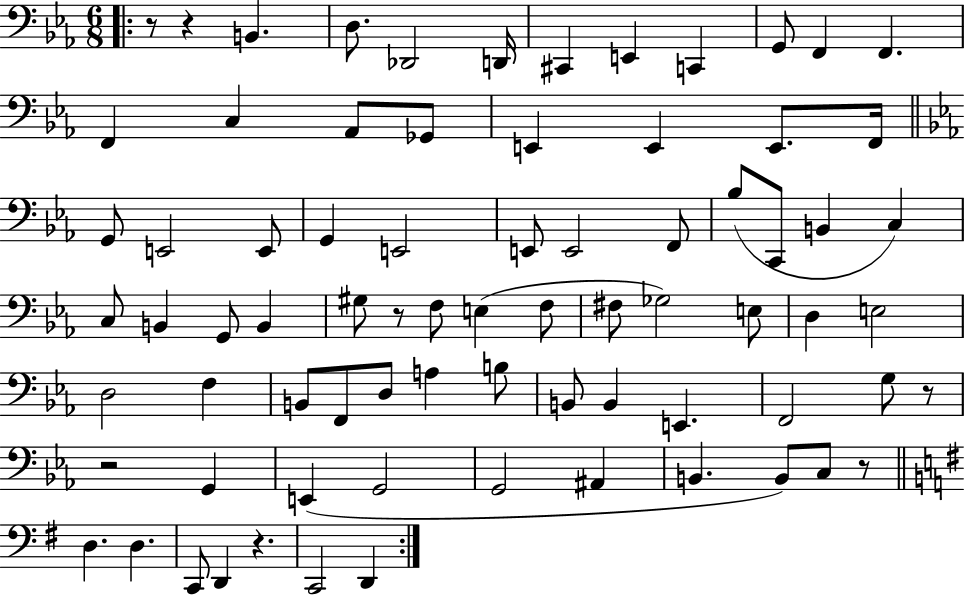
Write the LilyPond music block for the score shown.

{
  \clef bass
  \numericTimeSignature
  \time 6/8
  \key ees \major
  \repeat volta 2 { \bar ".|:" r8 r4 b,4. | d8. des,2 d,16 | cis,4 e,4 c,4 | g,8 f,4 f,4. | \break f,4 c4 aes,8 ges,8 | e,4 e,4 e,8. f,16 | \bar "||" \break \key c \minor g,8 e,2 e,8 | g,4 e,2 | e,8 e,2 f,8 | bes8( c,8 b,4 c4) | \break c8 b,4 g,8 b,4 | gis8 r8 f8 e4( f8 | fis8 ges2) e8 | d4 e2 | \break d2 f4 | b,8 f,8 d8 a4 b8 | b,8 b,4 e,4. | f,2 g8 r8 | \break r2 g,4 | e,4( g,2 | g,2 ais,4 | b,4. b,8) c8 r8 | \break \bar "||" \break \key g \major d4. d4. | c,8 d,4 r4. | c,2 d,4 | }
}